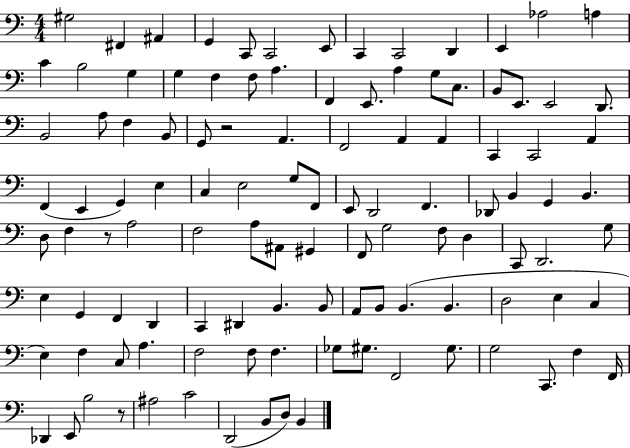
G#3/h F#2/q A#2/q G2/q C2/e C2/h E2/e C2/q C2/h D2/q E2/q Ab3/h A3/q C4/q B3/h G3/q G3/q F3/q F3/e A3/q. F2/q E2/e. A3/q G3/e C3/e. B2/e E2/e. E2/h D2/e. B2/h A3/e F3/q B2/e G2/e R/h A2/q. F2/h A2/q A2/q C2/q C2/h A2/q F2/q E2/q G2/q E3/q C3/q E3/h G3/e F2/e E2/e D2/h F2/q. Db2/e B2/q G2/q B2/q. D3/e F3/q R/e A3/h F3/h A3/e A#2/e G#2/q F2/e G3/h F3/e D3/q C2/e D2/h. G3/e E3/q G2/q F2/q D2/q C2/q D#2/q B2/q. B2/e A2/e B2/e B2/q. B2/q. D3/h E3/q C3/q E3/q F3/q C3/e A3/q. F3/h F3/e F3/q. Gb3/e G#3/e. F2/h G#3/e. G3/h C2/e. F3/q F2/s Db2/q E2/e B3/h R/e A#3/h C4/h D2/h B2/e D3/e B2/q